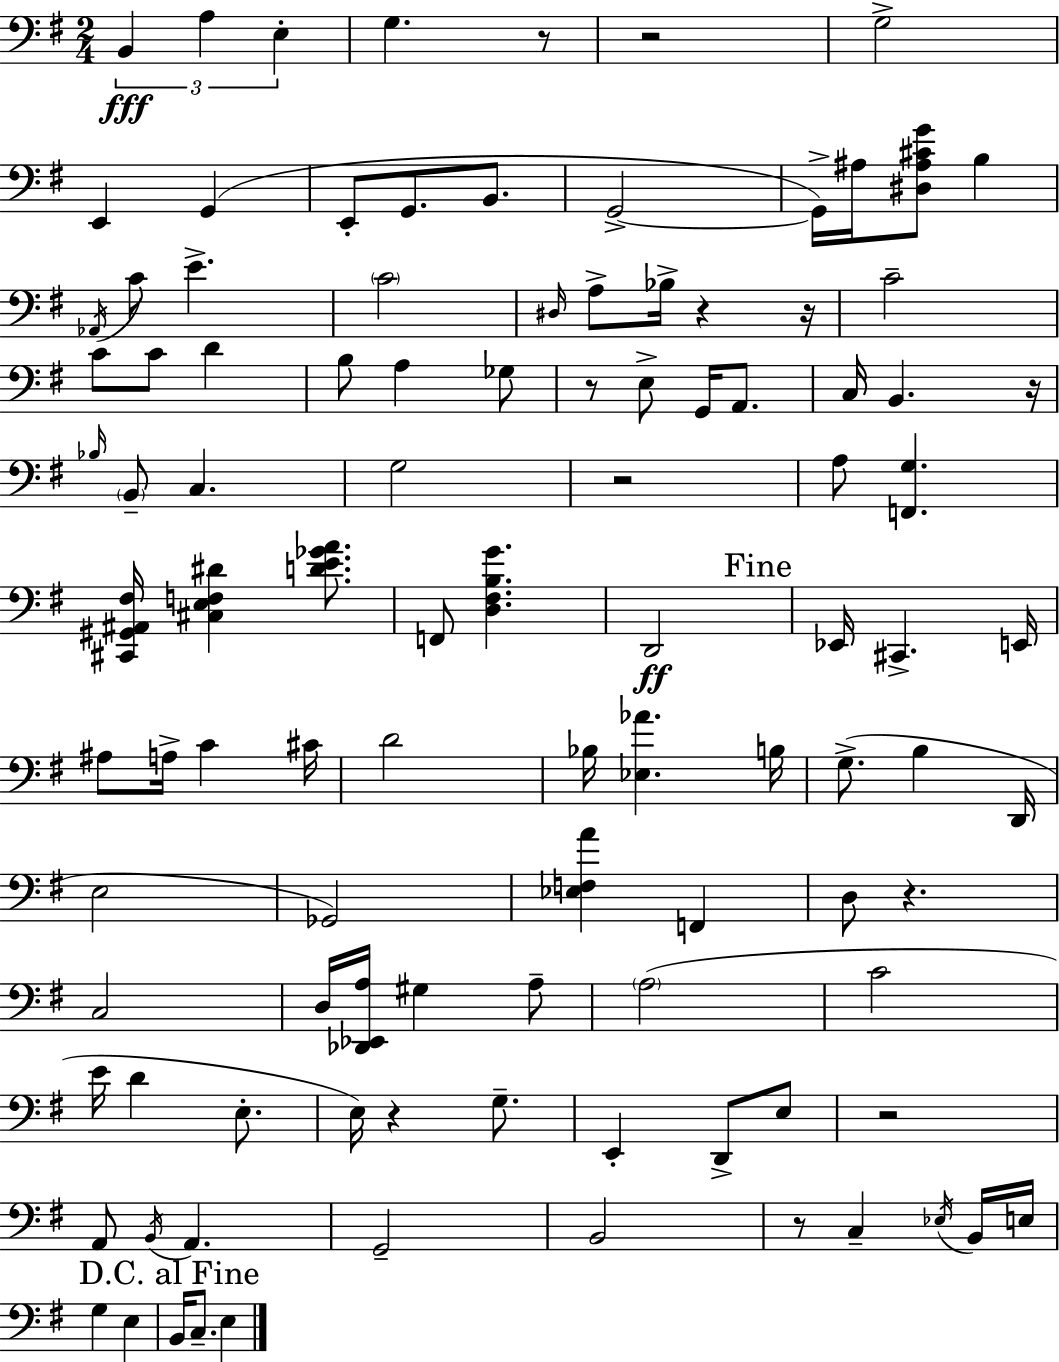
X:1
T:
M:2/4
L:1/8
K:Em clef=bass
(3!fff!B,,2 A,2 .E,2 | G,3 z | z4 | !accent!G,4 |
E,,2 (G,,2 | .E,, G,,3/2 B,,3/2 | !accent!G,,4- | !accent!G,,/2) ^A,/2 [^D,^A,^CG] B,2 |
{/_A,,/2} C !accent!E3 | C4 | {^D,/2} !accent!A, !accent!_B,/2 z2 z/2 | !tenuto!C4 |
C C D2 | B, A,2 _G, | z !accent!E, G,,/2 A,,3/2 | C,/2 B,,3 z/2 |
{_B,/2} !tenuto!=B,, C,3 | G,4 | z4 | A, [=F,,G,]3 |
[^C,,^G,,^A,,F,]/2 [^C,E,=F,^D]2 [=DE_G=A]3/2 | =F,, [D,^F,B,G]3 | !ff!D,,4 "^Fine"| _E,,/2 !accent!^C,,3 =E,,/2 |
^A, !accent!=A,/2 C2 ^C/2 | D4 | _B,/2 [_E,_A]3 =B,/2 | (!accent!G,3/2 B,2 D,,/2 |
E,4 | _G,,4) | [_E,=F,A]2 =F,,2 | D, z3 |
C,4 | D,/2 [_D,,_E,,A,]/2 ^G,2 !tenuto!A, | (A,4 | C4 |
E/2 D2 .E,3/2 | E,/2) z2 !tenuto!G,3/2 | .E,,2 !accent!D,, E, | z4 |
A,, {/B,,/2} A,,3 | !tenuto!G,,4 | B,,4 | z !tenuto!C,2 {/_E,/2} B,,/2 =E,/2 |
G,2 E,2 | B,,/2 !tenuto!C,3/2 E,2 "^D.C. al Fine"|]